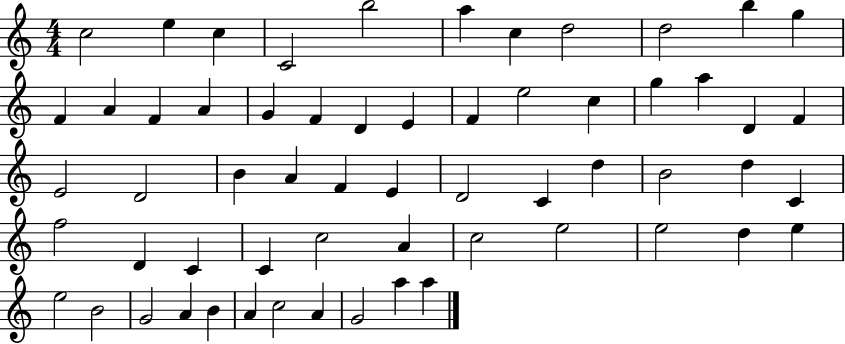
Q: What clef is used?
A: treble